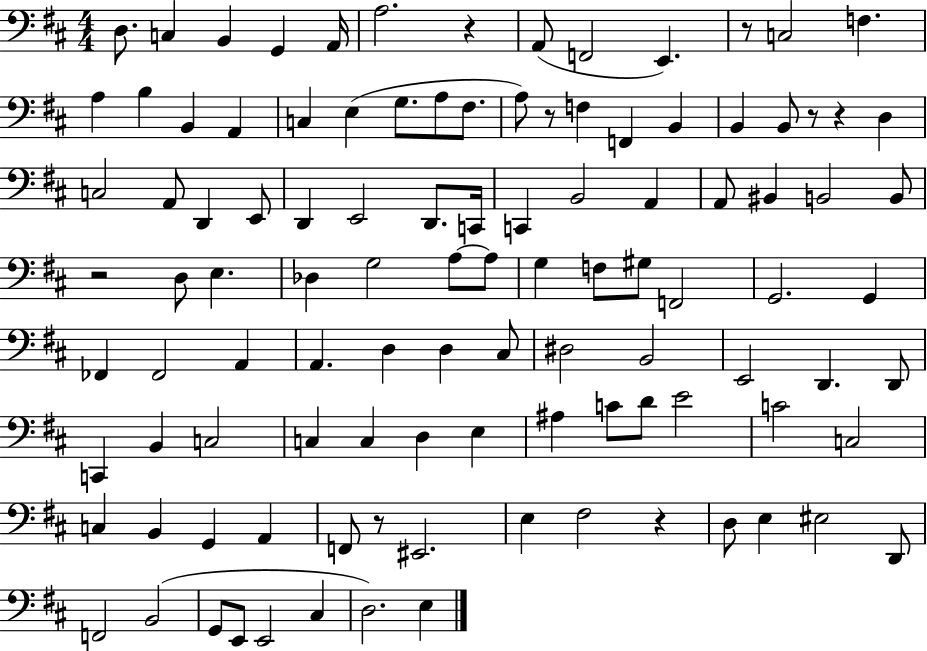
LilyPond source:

{
  \clef bass
  \numericTimeSignature
  \time 4/4
  \key d \major
  d8. c4 b,4 g,4 a,16 | a2. r4 | a,8( f,2 e,4.) | r8 c2 f4. | \break a4 b4 b,4 a,4 | c4 e4( g8. a8 fis8. | a8) r8 f4 f,4 b,4 | b,4 b,8 r8 r4 d4 | \break c2 a,8 d,4 e,8 | d,4 e,2 d,8. c,16 | c,4 b,2 a,4 | a,8 bis,4 b,2 b,8 | \break r2 d8 e4. | des4 g2 a8~ a8 | g4 f8 gis8 f,2 | g,2. g,4 | \break fes,4 fes,2 a,4 | a,4. d4 d4 cis8 | dis2 b,2 | e,2 d,4. d,8 | \break c,4 b,4 c2 | c4 c4 d4 e4 | ais4 c'8 d'8 e'2 | c'2 c2 | \break c4 b,4 g,4 a,4 | f,8 r8 eis,2. | e4 fis2 r4 | d8 e4 eis2 d,8 | \break f,2 b,2( | g,8 e,8 e,2 cis4 | d2.) e4 | \bar "|."
}